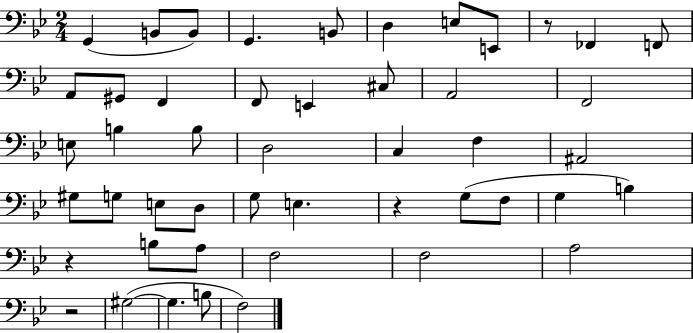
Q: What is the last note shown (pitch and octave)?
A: F3